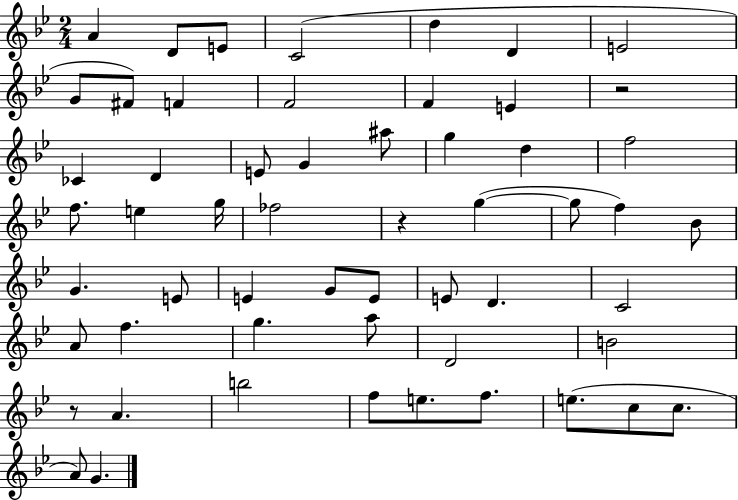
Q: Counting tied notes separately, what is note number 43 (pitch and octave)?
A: B4